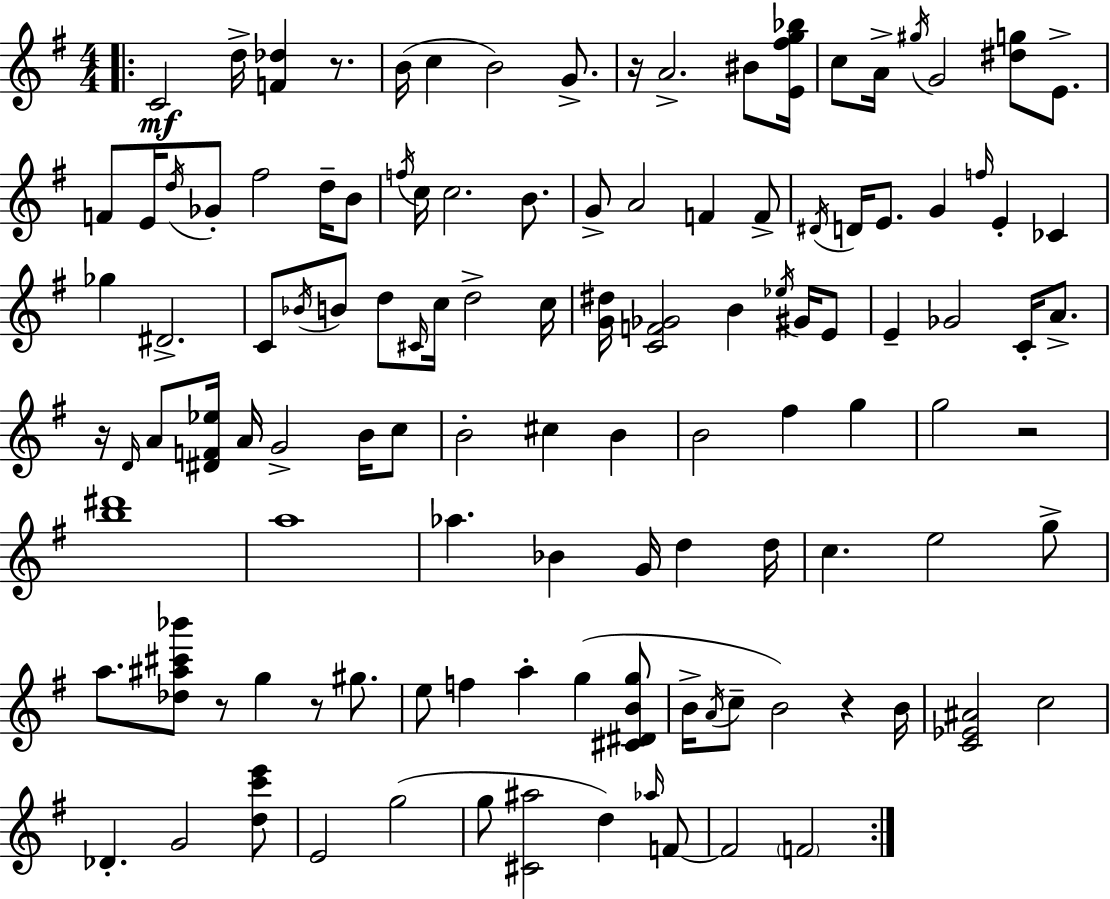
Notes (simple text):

C4/h D5/s [F4,Db5]/q R/e. B4/s C5/q B4/h G4/e. R/s A4/h. B#4/e [E4,F#5,G5,Bb5]/s C5/e A4/s {G#5/s} G4/h [D#5,G5]/e E4/e. F4/e E4/s {D5/s} Gb4/e F#5/h D5/s B4/e {F5/s} C5/s C5/h. B4/e. G4/e A4/h F4/q F4/e {D#4/s} D4/s E4/e. G4/q {F5/s} E4/q Cb4/q Gb5/q D#4/h. C4/e {Bb4/s} B4/e D5/e {C#4/s} C5/s D5/h C5/s [G4,D#5]/s [C4,F4,Gb4]/h B4/q {Eb5/s} G#4/s E4/e E4/q Gb4/h C4/s A4/e. R/s {D4/s} A4/e [D#4,F4,Eb5]/s A4/s G4/h B4/s C5/e B4/h C#5/q B4/q B4/h F#5/q G5/q G5/h R/h [B5,D#6]/w A5/w Ab5/q. Bb4/q G4/s D5/q D5/s C5/q. E5/h G5/e A5/e. [Db5,A#5,C#6,Bb6]/e R/e G5/q R/e G#5/e. E5/e F5/q A5/q G5/q [C#4,D#4,B4,G5]/e B4/s {A4/s} C5/e B4/h R/q B4/s [C4,Eb4,A#4]/h C5/h Db4/q. G4/h [D5,C6,E6]/e E4/h G5/h G5/e [C#4,A#5]/h D5/q {Ab5/s} F4/e F4/h F4/h